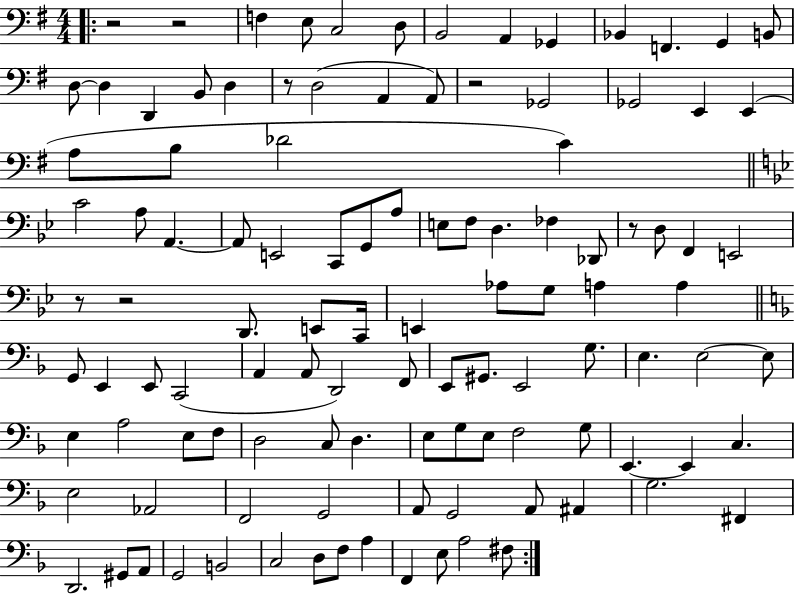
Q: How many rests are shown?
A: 7